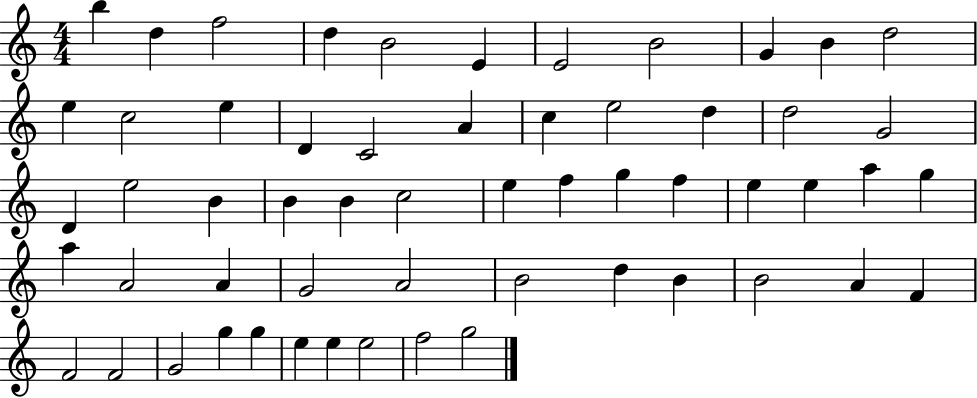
{
  \clef treble
  \numericTimeSignature
  \time 4/4
  \key c \major
  b''4 d''4 f''2 | d''4 b'2 e'4 | e'2 b'2 | g'4 b'4 d''2 | \break e''4 c''2 e''4 | d'4 c'2 a'4 | c''4 e''2 d''4 | d''2 g'2 | \break d'4 e''2 b'4 | b'4 b'4 c''2 | e''4 f''4 g''4 f''4 | e''4 e''4 a''4 g''4 | \break a''4 a'2 a'4 | g'2 a'2 | b'2 d''4 b'4 | b'2 a'4 f'4 | \break f'2 f'2 | g'2 g''4 g''4 | e''4 e''4 e''2 | f''2 g''2 | \break \bar "|."
}